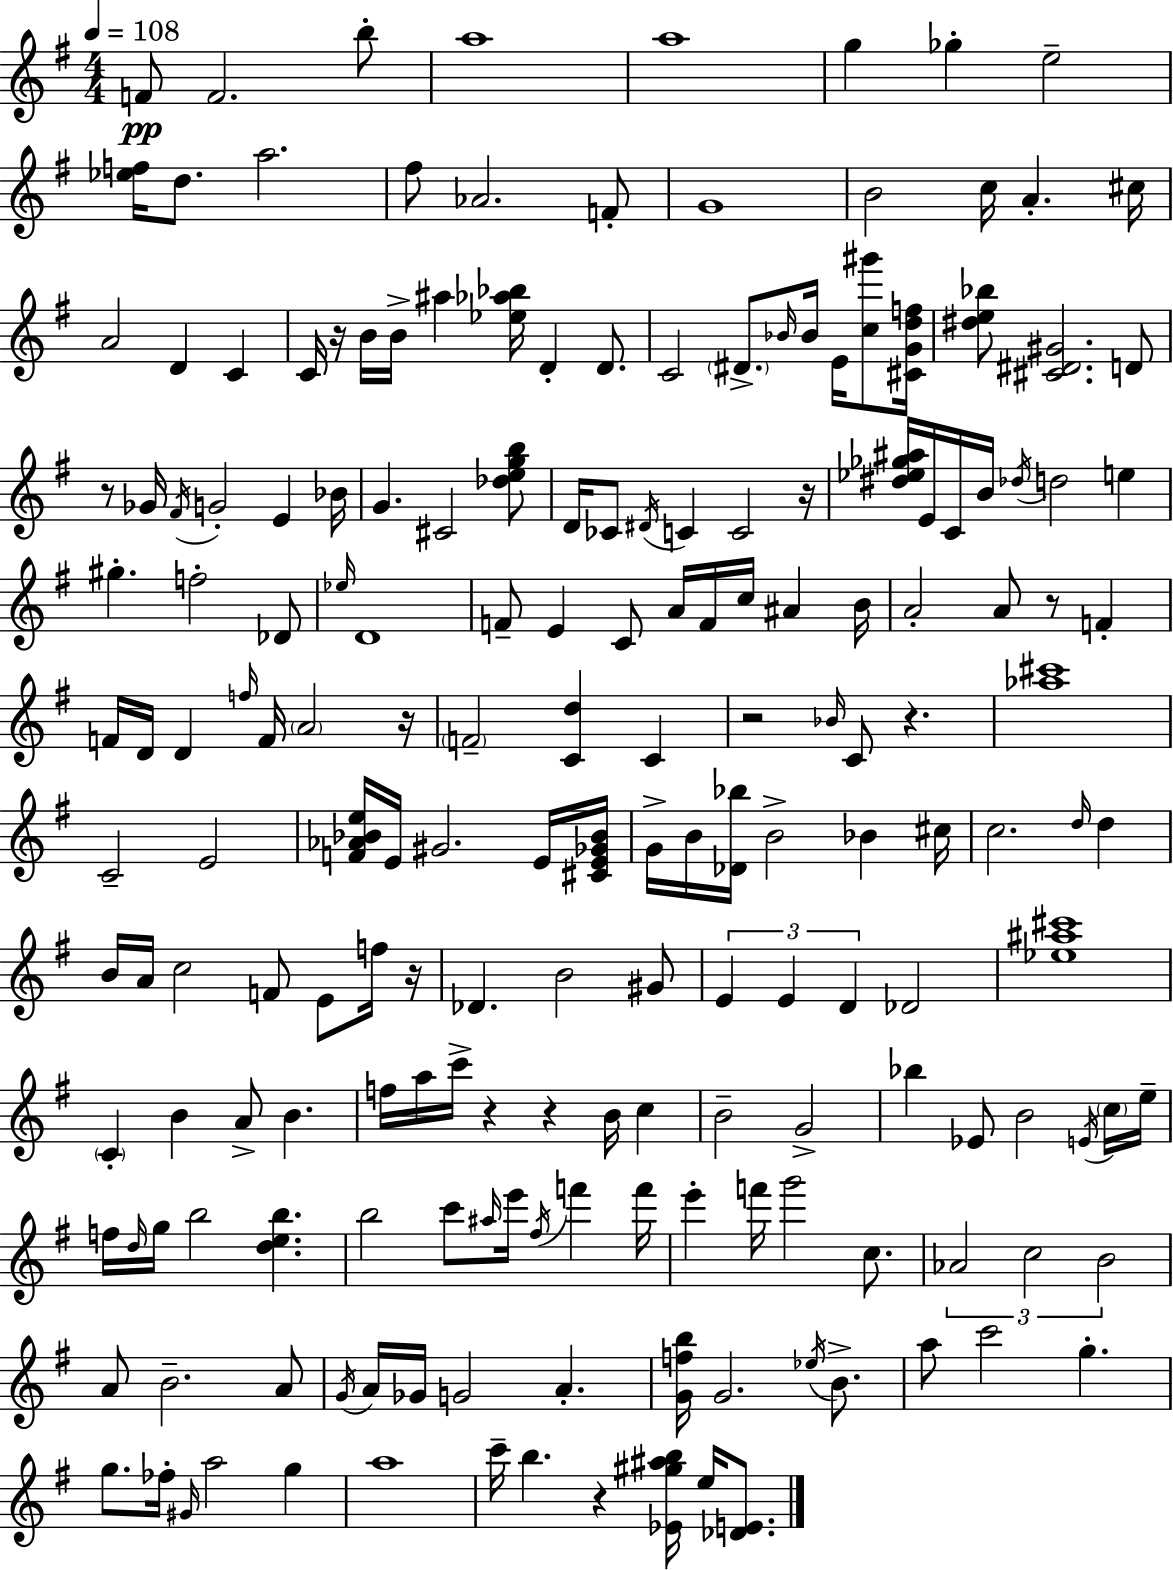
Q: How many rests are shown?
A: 11